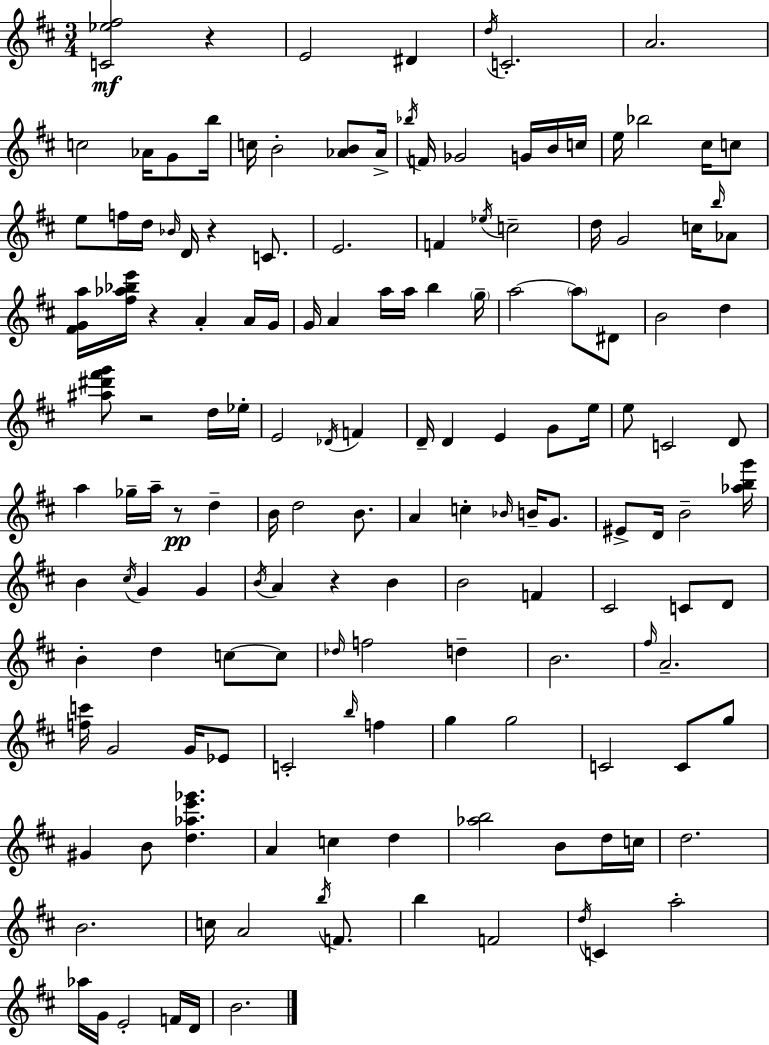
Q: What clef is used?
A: treble